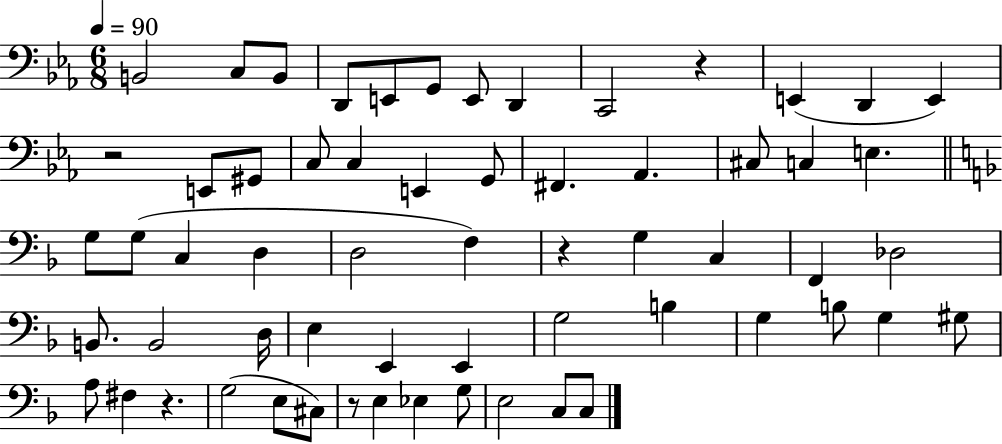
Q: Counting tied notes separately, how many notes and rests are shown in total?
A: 61